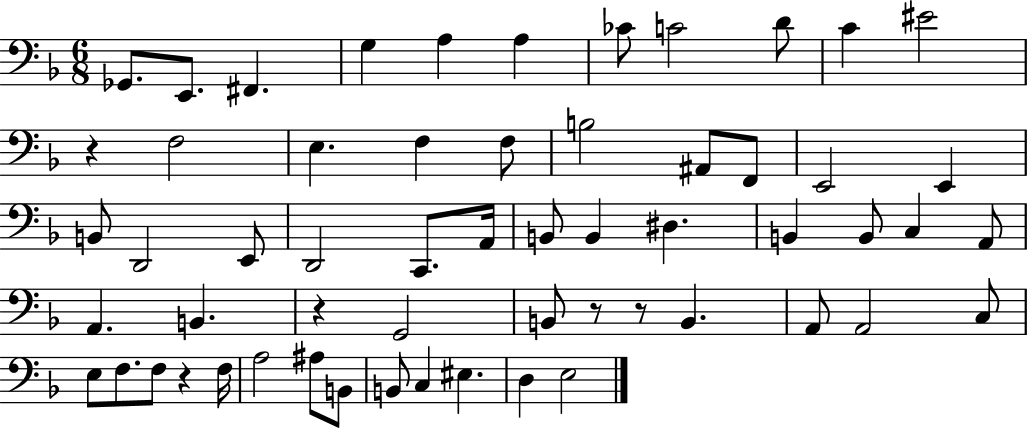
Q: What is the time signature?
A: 6/8